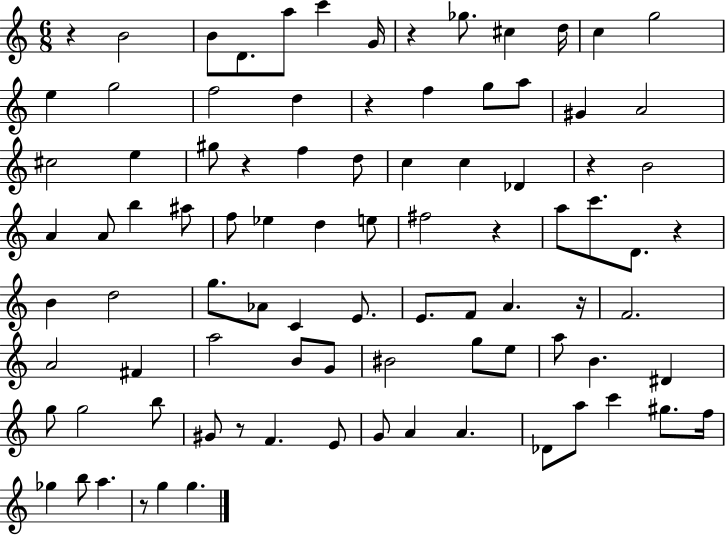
{
  \clef treble
  \numericTimeSignature
  \time 6/8
  \key c \major
  r4 b'2 | b'8 d'8. a''8 c'''4 g'16 | r4 ges''8. cis''4 d''16 | c''4 g''2 | \break e''4 g''2 | f''2 d''4 | r4 f''4 g''8 a''8 | gis'4 a'2 | \break cis''2 e''4 | gis''8 r4 f''4 d''8 | c''4 c''4 des'4 | r4 b'2 | \break a'4 a'8 b''4 ais''8 | f''8 ees''4 d''4 e''8 | fis''2 r4 | a''8 c'''8. d'8. r4 | \break b'4 d''2 | g''8. aes'8 c'4 e'8. | e'8. f'8 a'4. r16 | f'2. | \break a'2 fis'4 | a''2 b'8 g'8 | bis'2 g''8 e''8 | a''8 b'4. dis'4 | \break g''8 g''2 b''8 | gis'8 r8 f'4. e'8 | g'8 a'4 a'4. | des'8 a''8 c'''4 gis''8. f''16 | \break ges''4 b''8 a''4. | r8 g''4 g''4. | \bar "|."
}